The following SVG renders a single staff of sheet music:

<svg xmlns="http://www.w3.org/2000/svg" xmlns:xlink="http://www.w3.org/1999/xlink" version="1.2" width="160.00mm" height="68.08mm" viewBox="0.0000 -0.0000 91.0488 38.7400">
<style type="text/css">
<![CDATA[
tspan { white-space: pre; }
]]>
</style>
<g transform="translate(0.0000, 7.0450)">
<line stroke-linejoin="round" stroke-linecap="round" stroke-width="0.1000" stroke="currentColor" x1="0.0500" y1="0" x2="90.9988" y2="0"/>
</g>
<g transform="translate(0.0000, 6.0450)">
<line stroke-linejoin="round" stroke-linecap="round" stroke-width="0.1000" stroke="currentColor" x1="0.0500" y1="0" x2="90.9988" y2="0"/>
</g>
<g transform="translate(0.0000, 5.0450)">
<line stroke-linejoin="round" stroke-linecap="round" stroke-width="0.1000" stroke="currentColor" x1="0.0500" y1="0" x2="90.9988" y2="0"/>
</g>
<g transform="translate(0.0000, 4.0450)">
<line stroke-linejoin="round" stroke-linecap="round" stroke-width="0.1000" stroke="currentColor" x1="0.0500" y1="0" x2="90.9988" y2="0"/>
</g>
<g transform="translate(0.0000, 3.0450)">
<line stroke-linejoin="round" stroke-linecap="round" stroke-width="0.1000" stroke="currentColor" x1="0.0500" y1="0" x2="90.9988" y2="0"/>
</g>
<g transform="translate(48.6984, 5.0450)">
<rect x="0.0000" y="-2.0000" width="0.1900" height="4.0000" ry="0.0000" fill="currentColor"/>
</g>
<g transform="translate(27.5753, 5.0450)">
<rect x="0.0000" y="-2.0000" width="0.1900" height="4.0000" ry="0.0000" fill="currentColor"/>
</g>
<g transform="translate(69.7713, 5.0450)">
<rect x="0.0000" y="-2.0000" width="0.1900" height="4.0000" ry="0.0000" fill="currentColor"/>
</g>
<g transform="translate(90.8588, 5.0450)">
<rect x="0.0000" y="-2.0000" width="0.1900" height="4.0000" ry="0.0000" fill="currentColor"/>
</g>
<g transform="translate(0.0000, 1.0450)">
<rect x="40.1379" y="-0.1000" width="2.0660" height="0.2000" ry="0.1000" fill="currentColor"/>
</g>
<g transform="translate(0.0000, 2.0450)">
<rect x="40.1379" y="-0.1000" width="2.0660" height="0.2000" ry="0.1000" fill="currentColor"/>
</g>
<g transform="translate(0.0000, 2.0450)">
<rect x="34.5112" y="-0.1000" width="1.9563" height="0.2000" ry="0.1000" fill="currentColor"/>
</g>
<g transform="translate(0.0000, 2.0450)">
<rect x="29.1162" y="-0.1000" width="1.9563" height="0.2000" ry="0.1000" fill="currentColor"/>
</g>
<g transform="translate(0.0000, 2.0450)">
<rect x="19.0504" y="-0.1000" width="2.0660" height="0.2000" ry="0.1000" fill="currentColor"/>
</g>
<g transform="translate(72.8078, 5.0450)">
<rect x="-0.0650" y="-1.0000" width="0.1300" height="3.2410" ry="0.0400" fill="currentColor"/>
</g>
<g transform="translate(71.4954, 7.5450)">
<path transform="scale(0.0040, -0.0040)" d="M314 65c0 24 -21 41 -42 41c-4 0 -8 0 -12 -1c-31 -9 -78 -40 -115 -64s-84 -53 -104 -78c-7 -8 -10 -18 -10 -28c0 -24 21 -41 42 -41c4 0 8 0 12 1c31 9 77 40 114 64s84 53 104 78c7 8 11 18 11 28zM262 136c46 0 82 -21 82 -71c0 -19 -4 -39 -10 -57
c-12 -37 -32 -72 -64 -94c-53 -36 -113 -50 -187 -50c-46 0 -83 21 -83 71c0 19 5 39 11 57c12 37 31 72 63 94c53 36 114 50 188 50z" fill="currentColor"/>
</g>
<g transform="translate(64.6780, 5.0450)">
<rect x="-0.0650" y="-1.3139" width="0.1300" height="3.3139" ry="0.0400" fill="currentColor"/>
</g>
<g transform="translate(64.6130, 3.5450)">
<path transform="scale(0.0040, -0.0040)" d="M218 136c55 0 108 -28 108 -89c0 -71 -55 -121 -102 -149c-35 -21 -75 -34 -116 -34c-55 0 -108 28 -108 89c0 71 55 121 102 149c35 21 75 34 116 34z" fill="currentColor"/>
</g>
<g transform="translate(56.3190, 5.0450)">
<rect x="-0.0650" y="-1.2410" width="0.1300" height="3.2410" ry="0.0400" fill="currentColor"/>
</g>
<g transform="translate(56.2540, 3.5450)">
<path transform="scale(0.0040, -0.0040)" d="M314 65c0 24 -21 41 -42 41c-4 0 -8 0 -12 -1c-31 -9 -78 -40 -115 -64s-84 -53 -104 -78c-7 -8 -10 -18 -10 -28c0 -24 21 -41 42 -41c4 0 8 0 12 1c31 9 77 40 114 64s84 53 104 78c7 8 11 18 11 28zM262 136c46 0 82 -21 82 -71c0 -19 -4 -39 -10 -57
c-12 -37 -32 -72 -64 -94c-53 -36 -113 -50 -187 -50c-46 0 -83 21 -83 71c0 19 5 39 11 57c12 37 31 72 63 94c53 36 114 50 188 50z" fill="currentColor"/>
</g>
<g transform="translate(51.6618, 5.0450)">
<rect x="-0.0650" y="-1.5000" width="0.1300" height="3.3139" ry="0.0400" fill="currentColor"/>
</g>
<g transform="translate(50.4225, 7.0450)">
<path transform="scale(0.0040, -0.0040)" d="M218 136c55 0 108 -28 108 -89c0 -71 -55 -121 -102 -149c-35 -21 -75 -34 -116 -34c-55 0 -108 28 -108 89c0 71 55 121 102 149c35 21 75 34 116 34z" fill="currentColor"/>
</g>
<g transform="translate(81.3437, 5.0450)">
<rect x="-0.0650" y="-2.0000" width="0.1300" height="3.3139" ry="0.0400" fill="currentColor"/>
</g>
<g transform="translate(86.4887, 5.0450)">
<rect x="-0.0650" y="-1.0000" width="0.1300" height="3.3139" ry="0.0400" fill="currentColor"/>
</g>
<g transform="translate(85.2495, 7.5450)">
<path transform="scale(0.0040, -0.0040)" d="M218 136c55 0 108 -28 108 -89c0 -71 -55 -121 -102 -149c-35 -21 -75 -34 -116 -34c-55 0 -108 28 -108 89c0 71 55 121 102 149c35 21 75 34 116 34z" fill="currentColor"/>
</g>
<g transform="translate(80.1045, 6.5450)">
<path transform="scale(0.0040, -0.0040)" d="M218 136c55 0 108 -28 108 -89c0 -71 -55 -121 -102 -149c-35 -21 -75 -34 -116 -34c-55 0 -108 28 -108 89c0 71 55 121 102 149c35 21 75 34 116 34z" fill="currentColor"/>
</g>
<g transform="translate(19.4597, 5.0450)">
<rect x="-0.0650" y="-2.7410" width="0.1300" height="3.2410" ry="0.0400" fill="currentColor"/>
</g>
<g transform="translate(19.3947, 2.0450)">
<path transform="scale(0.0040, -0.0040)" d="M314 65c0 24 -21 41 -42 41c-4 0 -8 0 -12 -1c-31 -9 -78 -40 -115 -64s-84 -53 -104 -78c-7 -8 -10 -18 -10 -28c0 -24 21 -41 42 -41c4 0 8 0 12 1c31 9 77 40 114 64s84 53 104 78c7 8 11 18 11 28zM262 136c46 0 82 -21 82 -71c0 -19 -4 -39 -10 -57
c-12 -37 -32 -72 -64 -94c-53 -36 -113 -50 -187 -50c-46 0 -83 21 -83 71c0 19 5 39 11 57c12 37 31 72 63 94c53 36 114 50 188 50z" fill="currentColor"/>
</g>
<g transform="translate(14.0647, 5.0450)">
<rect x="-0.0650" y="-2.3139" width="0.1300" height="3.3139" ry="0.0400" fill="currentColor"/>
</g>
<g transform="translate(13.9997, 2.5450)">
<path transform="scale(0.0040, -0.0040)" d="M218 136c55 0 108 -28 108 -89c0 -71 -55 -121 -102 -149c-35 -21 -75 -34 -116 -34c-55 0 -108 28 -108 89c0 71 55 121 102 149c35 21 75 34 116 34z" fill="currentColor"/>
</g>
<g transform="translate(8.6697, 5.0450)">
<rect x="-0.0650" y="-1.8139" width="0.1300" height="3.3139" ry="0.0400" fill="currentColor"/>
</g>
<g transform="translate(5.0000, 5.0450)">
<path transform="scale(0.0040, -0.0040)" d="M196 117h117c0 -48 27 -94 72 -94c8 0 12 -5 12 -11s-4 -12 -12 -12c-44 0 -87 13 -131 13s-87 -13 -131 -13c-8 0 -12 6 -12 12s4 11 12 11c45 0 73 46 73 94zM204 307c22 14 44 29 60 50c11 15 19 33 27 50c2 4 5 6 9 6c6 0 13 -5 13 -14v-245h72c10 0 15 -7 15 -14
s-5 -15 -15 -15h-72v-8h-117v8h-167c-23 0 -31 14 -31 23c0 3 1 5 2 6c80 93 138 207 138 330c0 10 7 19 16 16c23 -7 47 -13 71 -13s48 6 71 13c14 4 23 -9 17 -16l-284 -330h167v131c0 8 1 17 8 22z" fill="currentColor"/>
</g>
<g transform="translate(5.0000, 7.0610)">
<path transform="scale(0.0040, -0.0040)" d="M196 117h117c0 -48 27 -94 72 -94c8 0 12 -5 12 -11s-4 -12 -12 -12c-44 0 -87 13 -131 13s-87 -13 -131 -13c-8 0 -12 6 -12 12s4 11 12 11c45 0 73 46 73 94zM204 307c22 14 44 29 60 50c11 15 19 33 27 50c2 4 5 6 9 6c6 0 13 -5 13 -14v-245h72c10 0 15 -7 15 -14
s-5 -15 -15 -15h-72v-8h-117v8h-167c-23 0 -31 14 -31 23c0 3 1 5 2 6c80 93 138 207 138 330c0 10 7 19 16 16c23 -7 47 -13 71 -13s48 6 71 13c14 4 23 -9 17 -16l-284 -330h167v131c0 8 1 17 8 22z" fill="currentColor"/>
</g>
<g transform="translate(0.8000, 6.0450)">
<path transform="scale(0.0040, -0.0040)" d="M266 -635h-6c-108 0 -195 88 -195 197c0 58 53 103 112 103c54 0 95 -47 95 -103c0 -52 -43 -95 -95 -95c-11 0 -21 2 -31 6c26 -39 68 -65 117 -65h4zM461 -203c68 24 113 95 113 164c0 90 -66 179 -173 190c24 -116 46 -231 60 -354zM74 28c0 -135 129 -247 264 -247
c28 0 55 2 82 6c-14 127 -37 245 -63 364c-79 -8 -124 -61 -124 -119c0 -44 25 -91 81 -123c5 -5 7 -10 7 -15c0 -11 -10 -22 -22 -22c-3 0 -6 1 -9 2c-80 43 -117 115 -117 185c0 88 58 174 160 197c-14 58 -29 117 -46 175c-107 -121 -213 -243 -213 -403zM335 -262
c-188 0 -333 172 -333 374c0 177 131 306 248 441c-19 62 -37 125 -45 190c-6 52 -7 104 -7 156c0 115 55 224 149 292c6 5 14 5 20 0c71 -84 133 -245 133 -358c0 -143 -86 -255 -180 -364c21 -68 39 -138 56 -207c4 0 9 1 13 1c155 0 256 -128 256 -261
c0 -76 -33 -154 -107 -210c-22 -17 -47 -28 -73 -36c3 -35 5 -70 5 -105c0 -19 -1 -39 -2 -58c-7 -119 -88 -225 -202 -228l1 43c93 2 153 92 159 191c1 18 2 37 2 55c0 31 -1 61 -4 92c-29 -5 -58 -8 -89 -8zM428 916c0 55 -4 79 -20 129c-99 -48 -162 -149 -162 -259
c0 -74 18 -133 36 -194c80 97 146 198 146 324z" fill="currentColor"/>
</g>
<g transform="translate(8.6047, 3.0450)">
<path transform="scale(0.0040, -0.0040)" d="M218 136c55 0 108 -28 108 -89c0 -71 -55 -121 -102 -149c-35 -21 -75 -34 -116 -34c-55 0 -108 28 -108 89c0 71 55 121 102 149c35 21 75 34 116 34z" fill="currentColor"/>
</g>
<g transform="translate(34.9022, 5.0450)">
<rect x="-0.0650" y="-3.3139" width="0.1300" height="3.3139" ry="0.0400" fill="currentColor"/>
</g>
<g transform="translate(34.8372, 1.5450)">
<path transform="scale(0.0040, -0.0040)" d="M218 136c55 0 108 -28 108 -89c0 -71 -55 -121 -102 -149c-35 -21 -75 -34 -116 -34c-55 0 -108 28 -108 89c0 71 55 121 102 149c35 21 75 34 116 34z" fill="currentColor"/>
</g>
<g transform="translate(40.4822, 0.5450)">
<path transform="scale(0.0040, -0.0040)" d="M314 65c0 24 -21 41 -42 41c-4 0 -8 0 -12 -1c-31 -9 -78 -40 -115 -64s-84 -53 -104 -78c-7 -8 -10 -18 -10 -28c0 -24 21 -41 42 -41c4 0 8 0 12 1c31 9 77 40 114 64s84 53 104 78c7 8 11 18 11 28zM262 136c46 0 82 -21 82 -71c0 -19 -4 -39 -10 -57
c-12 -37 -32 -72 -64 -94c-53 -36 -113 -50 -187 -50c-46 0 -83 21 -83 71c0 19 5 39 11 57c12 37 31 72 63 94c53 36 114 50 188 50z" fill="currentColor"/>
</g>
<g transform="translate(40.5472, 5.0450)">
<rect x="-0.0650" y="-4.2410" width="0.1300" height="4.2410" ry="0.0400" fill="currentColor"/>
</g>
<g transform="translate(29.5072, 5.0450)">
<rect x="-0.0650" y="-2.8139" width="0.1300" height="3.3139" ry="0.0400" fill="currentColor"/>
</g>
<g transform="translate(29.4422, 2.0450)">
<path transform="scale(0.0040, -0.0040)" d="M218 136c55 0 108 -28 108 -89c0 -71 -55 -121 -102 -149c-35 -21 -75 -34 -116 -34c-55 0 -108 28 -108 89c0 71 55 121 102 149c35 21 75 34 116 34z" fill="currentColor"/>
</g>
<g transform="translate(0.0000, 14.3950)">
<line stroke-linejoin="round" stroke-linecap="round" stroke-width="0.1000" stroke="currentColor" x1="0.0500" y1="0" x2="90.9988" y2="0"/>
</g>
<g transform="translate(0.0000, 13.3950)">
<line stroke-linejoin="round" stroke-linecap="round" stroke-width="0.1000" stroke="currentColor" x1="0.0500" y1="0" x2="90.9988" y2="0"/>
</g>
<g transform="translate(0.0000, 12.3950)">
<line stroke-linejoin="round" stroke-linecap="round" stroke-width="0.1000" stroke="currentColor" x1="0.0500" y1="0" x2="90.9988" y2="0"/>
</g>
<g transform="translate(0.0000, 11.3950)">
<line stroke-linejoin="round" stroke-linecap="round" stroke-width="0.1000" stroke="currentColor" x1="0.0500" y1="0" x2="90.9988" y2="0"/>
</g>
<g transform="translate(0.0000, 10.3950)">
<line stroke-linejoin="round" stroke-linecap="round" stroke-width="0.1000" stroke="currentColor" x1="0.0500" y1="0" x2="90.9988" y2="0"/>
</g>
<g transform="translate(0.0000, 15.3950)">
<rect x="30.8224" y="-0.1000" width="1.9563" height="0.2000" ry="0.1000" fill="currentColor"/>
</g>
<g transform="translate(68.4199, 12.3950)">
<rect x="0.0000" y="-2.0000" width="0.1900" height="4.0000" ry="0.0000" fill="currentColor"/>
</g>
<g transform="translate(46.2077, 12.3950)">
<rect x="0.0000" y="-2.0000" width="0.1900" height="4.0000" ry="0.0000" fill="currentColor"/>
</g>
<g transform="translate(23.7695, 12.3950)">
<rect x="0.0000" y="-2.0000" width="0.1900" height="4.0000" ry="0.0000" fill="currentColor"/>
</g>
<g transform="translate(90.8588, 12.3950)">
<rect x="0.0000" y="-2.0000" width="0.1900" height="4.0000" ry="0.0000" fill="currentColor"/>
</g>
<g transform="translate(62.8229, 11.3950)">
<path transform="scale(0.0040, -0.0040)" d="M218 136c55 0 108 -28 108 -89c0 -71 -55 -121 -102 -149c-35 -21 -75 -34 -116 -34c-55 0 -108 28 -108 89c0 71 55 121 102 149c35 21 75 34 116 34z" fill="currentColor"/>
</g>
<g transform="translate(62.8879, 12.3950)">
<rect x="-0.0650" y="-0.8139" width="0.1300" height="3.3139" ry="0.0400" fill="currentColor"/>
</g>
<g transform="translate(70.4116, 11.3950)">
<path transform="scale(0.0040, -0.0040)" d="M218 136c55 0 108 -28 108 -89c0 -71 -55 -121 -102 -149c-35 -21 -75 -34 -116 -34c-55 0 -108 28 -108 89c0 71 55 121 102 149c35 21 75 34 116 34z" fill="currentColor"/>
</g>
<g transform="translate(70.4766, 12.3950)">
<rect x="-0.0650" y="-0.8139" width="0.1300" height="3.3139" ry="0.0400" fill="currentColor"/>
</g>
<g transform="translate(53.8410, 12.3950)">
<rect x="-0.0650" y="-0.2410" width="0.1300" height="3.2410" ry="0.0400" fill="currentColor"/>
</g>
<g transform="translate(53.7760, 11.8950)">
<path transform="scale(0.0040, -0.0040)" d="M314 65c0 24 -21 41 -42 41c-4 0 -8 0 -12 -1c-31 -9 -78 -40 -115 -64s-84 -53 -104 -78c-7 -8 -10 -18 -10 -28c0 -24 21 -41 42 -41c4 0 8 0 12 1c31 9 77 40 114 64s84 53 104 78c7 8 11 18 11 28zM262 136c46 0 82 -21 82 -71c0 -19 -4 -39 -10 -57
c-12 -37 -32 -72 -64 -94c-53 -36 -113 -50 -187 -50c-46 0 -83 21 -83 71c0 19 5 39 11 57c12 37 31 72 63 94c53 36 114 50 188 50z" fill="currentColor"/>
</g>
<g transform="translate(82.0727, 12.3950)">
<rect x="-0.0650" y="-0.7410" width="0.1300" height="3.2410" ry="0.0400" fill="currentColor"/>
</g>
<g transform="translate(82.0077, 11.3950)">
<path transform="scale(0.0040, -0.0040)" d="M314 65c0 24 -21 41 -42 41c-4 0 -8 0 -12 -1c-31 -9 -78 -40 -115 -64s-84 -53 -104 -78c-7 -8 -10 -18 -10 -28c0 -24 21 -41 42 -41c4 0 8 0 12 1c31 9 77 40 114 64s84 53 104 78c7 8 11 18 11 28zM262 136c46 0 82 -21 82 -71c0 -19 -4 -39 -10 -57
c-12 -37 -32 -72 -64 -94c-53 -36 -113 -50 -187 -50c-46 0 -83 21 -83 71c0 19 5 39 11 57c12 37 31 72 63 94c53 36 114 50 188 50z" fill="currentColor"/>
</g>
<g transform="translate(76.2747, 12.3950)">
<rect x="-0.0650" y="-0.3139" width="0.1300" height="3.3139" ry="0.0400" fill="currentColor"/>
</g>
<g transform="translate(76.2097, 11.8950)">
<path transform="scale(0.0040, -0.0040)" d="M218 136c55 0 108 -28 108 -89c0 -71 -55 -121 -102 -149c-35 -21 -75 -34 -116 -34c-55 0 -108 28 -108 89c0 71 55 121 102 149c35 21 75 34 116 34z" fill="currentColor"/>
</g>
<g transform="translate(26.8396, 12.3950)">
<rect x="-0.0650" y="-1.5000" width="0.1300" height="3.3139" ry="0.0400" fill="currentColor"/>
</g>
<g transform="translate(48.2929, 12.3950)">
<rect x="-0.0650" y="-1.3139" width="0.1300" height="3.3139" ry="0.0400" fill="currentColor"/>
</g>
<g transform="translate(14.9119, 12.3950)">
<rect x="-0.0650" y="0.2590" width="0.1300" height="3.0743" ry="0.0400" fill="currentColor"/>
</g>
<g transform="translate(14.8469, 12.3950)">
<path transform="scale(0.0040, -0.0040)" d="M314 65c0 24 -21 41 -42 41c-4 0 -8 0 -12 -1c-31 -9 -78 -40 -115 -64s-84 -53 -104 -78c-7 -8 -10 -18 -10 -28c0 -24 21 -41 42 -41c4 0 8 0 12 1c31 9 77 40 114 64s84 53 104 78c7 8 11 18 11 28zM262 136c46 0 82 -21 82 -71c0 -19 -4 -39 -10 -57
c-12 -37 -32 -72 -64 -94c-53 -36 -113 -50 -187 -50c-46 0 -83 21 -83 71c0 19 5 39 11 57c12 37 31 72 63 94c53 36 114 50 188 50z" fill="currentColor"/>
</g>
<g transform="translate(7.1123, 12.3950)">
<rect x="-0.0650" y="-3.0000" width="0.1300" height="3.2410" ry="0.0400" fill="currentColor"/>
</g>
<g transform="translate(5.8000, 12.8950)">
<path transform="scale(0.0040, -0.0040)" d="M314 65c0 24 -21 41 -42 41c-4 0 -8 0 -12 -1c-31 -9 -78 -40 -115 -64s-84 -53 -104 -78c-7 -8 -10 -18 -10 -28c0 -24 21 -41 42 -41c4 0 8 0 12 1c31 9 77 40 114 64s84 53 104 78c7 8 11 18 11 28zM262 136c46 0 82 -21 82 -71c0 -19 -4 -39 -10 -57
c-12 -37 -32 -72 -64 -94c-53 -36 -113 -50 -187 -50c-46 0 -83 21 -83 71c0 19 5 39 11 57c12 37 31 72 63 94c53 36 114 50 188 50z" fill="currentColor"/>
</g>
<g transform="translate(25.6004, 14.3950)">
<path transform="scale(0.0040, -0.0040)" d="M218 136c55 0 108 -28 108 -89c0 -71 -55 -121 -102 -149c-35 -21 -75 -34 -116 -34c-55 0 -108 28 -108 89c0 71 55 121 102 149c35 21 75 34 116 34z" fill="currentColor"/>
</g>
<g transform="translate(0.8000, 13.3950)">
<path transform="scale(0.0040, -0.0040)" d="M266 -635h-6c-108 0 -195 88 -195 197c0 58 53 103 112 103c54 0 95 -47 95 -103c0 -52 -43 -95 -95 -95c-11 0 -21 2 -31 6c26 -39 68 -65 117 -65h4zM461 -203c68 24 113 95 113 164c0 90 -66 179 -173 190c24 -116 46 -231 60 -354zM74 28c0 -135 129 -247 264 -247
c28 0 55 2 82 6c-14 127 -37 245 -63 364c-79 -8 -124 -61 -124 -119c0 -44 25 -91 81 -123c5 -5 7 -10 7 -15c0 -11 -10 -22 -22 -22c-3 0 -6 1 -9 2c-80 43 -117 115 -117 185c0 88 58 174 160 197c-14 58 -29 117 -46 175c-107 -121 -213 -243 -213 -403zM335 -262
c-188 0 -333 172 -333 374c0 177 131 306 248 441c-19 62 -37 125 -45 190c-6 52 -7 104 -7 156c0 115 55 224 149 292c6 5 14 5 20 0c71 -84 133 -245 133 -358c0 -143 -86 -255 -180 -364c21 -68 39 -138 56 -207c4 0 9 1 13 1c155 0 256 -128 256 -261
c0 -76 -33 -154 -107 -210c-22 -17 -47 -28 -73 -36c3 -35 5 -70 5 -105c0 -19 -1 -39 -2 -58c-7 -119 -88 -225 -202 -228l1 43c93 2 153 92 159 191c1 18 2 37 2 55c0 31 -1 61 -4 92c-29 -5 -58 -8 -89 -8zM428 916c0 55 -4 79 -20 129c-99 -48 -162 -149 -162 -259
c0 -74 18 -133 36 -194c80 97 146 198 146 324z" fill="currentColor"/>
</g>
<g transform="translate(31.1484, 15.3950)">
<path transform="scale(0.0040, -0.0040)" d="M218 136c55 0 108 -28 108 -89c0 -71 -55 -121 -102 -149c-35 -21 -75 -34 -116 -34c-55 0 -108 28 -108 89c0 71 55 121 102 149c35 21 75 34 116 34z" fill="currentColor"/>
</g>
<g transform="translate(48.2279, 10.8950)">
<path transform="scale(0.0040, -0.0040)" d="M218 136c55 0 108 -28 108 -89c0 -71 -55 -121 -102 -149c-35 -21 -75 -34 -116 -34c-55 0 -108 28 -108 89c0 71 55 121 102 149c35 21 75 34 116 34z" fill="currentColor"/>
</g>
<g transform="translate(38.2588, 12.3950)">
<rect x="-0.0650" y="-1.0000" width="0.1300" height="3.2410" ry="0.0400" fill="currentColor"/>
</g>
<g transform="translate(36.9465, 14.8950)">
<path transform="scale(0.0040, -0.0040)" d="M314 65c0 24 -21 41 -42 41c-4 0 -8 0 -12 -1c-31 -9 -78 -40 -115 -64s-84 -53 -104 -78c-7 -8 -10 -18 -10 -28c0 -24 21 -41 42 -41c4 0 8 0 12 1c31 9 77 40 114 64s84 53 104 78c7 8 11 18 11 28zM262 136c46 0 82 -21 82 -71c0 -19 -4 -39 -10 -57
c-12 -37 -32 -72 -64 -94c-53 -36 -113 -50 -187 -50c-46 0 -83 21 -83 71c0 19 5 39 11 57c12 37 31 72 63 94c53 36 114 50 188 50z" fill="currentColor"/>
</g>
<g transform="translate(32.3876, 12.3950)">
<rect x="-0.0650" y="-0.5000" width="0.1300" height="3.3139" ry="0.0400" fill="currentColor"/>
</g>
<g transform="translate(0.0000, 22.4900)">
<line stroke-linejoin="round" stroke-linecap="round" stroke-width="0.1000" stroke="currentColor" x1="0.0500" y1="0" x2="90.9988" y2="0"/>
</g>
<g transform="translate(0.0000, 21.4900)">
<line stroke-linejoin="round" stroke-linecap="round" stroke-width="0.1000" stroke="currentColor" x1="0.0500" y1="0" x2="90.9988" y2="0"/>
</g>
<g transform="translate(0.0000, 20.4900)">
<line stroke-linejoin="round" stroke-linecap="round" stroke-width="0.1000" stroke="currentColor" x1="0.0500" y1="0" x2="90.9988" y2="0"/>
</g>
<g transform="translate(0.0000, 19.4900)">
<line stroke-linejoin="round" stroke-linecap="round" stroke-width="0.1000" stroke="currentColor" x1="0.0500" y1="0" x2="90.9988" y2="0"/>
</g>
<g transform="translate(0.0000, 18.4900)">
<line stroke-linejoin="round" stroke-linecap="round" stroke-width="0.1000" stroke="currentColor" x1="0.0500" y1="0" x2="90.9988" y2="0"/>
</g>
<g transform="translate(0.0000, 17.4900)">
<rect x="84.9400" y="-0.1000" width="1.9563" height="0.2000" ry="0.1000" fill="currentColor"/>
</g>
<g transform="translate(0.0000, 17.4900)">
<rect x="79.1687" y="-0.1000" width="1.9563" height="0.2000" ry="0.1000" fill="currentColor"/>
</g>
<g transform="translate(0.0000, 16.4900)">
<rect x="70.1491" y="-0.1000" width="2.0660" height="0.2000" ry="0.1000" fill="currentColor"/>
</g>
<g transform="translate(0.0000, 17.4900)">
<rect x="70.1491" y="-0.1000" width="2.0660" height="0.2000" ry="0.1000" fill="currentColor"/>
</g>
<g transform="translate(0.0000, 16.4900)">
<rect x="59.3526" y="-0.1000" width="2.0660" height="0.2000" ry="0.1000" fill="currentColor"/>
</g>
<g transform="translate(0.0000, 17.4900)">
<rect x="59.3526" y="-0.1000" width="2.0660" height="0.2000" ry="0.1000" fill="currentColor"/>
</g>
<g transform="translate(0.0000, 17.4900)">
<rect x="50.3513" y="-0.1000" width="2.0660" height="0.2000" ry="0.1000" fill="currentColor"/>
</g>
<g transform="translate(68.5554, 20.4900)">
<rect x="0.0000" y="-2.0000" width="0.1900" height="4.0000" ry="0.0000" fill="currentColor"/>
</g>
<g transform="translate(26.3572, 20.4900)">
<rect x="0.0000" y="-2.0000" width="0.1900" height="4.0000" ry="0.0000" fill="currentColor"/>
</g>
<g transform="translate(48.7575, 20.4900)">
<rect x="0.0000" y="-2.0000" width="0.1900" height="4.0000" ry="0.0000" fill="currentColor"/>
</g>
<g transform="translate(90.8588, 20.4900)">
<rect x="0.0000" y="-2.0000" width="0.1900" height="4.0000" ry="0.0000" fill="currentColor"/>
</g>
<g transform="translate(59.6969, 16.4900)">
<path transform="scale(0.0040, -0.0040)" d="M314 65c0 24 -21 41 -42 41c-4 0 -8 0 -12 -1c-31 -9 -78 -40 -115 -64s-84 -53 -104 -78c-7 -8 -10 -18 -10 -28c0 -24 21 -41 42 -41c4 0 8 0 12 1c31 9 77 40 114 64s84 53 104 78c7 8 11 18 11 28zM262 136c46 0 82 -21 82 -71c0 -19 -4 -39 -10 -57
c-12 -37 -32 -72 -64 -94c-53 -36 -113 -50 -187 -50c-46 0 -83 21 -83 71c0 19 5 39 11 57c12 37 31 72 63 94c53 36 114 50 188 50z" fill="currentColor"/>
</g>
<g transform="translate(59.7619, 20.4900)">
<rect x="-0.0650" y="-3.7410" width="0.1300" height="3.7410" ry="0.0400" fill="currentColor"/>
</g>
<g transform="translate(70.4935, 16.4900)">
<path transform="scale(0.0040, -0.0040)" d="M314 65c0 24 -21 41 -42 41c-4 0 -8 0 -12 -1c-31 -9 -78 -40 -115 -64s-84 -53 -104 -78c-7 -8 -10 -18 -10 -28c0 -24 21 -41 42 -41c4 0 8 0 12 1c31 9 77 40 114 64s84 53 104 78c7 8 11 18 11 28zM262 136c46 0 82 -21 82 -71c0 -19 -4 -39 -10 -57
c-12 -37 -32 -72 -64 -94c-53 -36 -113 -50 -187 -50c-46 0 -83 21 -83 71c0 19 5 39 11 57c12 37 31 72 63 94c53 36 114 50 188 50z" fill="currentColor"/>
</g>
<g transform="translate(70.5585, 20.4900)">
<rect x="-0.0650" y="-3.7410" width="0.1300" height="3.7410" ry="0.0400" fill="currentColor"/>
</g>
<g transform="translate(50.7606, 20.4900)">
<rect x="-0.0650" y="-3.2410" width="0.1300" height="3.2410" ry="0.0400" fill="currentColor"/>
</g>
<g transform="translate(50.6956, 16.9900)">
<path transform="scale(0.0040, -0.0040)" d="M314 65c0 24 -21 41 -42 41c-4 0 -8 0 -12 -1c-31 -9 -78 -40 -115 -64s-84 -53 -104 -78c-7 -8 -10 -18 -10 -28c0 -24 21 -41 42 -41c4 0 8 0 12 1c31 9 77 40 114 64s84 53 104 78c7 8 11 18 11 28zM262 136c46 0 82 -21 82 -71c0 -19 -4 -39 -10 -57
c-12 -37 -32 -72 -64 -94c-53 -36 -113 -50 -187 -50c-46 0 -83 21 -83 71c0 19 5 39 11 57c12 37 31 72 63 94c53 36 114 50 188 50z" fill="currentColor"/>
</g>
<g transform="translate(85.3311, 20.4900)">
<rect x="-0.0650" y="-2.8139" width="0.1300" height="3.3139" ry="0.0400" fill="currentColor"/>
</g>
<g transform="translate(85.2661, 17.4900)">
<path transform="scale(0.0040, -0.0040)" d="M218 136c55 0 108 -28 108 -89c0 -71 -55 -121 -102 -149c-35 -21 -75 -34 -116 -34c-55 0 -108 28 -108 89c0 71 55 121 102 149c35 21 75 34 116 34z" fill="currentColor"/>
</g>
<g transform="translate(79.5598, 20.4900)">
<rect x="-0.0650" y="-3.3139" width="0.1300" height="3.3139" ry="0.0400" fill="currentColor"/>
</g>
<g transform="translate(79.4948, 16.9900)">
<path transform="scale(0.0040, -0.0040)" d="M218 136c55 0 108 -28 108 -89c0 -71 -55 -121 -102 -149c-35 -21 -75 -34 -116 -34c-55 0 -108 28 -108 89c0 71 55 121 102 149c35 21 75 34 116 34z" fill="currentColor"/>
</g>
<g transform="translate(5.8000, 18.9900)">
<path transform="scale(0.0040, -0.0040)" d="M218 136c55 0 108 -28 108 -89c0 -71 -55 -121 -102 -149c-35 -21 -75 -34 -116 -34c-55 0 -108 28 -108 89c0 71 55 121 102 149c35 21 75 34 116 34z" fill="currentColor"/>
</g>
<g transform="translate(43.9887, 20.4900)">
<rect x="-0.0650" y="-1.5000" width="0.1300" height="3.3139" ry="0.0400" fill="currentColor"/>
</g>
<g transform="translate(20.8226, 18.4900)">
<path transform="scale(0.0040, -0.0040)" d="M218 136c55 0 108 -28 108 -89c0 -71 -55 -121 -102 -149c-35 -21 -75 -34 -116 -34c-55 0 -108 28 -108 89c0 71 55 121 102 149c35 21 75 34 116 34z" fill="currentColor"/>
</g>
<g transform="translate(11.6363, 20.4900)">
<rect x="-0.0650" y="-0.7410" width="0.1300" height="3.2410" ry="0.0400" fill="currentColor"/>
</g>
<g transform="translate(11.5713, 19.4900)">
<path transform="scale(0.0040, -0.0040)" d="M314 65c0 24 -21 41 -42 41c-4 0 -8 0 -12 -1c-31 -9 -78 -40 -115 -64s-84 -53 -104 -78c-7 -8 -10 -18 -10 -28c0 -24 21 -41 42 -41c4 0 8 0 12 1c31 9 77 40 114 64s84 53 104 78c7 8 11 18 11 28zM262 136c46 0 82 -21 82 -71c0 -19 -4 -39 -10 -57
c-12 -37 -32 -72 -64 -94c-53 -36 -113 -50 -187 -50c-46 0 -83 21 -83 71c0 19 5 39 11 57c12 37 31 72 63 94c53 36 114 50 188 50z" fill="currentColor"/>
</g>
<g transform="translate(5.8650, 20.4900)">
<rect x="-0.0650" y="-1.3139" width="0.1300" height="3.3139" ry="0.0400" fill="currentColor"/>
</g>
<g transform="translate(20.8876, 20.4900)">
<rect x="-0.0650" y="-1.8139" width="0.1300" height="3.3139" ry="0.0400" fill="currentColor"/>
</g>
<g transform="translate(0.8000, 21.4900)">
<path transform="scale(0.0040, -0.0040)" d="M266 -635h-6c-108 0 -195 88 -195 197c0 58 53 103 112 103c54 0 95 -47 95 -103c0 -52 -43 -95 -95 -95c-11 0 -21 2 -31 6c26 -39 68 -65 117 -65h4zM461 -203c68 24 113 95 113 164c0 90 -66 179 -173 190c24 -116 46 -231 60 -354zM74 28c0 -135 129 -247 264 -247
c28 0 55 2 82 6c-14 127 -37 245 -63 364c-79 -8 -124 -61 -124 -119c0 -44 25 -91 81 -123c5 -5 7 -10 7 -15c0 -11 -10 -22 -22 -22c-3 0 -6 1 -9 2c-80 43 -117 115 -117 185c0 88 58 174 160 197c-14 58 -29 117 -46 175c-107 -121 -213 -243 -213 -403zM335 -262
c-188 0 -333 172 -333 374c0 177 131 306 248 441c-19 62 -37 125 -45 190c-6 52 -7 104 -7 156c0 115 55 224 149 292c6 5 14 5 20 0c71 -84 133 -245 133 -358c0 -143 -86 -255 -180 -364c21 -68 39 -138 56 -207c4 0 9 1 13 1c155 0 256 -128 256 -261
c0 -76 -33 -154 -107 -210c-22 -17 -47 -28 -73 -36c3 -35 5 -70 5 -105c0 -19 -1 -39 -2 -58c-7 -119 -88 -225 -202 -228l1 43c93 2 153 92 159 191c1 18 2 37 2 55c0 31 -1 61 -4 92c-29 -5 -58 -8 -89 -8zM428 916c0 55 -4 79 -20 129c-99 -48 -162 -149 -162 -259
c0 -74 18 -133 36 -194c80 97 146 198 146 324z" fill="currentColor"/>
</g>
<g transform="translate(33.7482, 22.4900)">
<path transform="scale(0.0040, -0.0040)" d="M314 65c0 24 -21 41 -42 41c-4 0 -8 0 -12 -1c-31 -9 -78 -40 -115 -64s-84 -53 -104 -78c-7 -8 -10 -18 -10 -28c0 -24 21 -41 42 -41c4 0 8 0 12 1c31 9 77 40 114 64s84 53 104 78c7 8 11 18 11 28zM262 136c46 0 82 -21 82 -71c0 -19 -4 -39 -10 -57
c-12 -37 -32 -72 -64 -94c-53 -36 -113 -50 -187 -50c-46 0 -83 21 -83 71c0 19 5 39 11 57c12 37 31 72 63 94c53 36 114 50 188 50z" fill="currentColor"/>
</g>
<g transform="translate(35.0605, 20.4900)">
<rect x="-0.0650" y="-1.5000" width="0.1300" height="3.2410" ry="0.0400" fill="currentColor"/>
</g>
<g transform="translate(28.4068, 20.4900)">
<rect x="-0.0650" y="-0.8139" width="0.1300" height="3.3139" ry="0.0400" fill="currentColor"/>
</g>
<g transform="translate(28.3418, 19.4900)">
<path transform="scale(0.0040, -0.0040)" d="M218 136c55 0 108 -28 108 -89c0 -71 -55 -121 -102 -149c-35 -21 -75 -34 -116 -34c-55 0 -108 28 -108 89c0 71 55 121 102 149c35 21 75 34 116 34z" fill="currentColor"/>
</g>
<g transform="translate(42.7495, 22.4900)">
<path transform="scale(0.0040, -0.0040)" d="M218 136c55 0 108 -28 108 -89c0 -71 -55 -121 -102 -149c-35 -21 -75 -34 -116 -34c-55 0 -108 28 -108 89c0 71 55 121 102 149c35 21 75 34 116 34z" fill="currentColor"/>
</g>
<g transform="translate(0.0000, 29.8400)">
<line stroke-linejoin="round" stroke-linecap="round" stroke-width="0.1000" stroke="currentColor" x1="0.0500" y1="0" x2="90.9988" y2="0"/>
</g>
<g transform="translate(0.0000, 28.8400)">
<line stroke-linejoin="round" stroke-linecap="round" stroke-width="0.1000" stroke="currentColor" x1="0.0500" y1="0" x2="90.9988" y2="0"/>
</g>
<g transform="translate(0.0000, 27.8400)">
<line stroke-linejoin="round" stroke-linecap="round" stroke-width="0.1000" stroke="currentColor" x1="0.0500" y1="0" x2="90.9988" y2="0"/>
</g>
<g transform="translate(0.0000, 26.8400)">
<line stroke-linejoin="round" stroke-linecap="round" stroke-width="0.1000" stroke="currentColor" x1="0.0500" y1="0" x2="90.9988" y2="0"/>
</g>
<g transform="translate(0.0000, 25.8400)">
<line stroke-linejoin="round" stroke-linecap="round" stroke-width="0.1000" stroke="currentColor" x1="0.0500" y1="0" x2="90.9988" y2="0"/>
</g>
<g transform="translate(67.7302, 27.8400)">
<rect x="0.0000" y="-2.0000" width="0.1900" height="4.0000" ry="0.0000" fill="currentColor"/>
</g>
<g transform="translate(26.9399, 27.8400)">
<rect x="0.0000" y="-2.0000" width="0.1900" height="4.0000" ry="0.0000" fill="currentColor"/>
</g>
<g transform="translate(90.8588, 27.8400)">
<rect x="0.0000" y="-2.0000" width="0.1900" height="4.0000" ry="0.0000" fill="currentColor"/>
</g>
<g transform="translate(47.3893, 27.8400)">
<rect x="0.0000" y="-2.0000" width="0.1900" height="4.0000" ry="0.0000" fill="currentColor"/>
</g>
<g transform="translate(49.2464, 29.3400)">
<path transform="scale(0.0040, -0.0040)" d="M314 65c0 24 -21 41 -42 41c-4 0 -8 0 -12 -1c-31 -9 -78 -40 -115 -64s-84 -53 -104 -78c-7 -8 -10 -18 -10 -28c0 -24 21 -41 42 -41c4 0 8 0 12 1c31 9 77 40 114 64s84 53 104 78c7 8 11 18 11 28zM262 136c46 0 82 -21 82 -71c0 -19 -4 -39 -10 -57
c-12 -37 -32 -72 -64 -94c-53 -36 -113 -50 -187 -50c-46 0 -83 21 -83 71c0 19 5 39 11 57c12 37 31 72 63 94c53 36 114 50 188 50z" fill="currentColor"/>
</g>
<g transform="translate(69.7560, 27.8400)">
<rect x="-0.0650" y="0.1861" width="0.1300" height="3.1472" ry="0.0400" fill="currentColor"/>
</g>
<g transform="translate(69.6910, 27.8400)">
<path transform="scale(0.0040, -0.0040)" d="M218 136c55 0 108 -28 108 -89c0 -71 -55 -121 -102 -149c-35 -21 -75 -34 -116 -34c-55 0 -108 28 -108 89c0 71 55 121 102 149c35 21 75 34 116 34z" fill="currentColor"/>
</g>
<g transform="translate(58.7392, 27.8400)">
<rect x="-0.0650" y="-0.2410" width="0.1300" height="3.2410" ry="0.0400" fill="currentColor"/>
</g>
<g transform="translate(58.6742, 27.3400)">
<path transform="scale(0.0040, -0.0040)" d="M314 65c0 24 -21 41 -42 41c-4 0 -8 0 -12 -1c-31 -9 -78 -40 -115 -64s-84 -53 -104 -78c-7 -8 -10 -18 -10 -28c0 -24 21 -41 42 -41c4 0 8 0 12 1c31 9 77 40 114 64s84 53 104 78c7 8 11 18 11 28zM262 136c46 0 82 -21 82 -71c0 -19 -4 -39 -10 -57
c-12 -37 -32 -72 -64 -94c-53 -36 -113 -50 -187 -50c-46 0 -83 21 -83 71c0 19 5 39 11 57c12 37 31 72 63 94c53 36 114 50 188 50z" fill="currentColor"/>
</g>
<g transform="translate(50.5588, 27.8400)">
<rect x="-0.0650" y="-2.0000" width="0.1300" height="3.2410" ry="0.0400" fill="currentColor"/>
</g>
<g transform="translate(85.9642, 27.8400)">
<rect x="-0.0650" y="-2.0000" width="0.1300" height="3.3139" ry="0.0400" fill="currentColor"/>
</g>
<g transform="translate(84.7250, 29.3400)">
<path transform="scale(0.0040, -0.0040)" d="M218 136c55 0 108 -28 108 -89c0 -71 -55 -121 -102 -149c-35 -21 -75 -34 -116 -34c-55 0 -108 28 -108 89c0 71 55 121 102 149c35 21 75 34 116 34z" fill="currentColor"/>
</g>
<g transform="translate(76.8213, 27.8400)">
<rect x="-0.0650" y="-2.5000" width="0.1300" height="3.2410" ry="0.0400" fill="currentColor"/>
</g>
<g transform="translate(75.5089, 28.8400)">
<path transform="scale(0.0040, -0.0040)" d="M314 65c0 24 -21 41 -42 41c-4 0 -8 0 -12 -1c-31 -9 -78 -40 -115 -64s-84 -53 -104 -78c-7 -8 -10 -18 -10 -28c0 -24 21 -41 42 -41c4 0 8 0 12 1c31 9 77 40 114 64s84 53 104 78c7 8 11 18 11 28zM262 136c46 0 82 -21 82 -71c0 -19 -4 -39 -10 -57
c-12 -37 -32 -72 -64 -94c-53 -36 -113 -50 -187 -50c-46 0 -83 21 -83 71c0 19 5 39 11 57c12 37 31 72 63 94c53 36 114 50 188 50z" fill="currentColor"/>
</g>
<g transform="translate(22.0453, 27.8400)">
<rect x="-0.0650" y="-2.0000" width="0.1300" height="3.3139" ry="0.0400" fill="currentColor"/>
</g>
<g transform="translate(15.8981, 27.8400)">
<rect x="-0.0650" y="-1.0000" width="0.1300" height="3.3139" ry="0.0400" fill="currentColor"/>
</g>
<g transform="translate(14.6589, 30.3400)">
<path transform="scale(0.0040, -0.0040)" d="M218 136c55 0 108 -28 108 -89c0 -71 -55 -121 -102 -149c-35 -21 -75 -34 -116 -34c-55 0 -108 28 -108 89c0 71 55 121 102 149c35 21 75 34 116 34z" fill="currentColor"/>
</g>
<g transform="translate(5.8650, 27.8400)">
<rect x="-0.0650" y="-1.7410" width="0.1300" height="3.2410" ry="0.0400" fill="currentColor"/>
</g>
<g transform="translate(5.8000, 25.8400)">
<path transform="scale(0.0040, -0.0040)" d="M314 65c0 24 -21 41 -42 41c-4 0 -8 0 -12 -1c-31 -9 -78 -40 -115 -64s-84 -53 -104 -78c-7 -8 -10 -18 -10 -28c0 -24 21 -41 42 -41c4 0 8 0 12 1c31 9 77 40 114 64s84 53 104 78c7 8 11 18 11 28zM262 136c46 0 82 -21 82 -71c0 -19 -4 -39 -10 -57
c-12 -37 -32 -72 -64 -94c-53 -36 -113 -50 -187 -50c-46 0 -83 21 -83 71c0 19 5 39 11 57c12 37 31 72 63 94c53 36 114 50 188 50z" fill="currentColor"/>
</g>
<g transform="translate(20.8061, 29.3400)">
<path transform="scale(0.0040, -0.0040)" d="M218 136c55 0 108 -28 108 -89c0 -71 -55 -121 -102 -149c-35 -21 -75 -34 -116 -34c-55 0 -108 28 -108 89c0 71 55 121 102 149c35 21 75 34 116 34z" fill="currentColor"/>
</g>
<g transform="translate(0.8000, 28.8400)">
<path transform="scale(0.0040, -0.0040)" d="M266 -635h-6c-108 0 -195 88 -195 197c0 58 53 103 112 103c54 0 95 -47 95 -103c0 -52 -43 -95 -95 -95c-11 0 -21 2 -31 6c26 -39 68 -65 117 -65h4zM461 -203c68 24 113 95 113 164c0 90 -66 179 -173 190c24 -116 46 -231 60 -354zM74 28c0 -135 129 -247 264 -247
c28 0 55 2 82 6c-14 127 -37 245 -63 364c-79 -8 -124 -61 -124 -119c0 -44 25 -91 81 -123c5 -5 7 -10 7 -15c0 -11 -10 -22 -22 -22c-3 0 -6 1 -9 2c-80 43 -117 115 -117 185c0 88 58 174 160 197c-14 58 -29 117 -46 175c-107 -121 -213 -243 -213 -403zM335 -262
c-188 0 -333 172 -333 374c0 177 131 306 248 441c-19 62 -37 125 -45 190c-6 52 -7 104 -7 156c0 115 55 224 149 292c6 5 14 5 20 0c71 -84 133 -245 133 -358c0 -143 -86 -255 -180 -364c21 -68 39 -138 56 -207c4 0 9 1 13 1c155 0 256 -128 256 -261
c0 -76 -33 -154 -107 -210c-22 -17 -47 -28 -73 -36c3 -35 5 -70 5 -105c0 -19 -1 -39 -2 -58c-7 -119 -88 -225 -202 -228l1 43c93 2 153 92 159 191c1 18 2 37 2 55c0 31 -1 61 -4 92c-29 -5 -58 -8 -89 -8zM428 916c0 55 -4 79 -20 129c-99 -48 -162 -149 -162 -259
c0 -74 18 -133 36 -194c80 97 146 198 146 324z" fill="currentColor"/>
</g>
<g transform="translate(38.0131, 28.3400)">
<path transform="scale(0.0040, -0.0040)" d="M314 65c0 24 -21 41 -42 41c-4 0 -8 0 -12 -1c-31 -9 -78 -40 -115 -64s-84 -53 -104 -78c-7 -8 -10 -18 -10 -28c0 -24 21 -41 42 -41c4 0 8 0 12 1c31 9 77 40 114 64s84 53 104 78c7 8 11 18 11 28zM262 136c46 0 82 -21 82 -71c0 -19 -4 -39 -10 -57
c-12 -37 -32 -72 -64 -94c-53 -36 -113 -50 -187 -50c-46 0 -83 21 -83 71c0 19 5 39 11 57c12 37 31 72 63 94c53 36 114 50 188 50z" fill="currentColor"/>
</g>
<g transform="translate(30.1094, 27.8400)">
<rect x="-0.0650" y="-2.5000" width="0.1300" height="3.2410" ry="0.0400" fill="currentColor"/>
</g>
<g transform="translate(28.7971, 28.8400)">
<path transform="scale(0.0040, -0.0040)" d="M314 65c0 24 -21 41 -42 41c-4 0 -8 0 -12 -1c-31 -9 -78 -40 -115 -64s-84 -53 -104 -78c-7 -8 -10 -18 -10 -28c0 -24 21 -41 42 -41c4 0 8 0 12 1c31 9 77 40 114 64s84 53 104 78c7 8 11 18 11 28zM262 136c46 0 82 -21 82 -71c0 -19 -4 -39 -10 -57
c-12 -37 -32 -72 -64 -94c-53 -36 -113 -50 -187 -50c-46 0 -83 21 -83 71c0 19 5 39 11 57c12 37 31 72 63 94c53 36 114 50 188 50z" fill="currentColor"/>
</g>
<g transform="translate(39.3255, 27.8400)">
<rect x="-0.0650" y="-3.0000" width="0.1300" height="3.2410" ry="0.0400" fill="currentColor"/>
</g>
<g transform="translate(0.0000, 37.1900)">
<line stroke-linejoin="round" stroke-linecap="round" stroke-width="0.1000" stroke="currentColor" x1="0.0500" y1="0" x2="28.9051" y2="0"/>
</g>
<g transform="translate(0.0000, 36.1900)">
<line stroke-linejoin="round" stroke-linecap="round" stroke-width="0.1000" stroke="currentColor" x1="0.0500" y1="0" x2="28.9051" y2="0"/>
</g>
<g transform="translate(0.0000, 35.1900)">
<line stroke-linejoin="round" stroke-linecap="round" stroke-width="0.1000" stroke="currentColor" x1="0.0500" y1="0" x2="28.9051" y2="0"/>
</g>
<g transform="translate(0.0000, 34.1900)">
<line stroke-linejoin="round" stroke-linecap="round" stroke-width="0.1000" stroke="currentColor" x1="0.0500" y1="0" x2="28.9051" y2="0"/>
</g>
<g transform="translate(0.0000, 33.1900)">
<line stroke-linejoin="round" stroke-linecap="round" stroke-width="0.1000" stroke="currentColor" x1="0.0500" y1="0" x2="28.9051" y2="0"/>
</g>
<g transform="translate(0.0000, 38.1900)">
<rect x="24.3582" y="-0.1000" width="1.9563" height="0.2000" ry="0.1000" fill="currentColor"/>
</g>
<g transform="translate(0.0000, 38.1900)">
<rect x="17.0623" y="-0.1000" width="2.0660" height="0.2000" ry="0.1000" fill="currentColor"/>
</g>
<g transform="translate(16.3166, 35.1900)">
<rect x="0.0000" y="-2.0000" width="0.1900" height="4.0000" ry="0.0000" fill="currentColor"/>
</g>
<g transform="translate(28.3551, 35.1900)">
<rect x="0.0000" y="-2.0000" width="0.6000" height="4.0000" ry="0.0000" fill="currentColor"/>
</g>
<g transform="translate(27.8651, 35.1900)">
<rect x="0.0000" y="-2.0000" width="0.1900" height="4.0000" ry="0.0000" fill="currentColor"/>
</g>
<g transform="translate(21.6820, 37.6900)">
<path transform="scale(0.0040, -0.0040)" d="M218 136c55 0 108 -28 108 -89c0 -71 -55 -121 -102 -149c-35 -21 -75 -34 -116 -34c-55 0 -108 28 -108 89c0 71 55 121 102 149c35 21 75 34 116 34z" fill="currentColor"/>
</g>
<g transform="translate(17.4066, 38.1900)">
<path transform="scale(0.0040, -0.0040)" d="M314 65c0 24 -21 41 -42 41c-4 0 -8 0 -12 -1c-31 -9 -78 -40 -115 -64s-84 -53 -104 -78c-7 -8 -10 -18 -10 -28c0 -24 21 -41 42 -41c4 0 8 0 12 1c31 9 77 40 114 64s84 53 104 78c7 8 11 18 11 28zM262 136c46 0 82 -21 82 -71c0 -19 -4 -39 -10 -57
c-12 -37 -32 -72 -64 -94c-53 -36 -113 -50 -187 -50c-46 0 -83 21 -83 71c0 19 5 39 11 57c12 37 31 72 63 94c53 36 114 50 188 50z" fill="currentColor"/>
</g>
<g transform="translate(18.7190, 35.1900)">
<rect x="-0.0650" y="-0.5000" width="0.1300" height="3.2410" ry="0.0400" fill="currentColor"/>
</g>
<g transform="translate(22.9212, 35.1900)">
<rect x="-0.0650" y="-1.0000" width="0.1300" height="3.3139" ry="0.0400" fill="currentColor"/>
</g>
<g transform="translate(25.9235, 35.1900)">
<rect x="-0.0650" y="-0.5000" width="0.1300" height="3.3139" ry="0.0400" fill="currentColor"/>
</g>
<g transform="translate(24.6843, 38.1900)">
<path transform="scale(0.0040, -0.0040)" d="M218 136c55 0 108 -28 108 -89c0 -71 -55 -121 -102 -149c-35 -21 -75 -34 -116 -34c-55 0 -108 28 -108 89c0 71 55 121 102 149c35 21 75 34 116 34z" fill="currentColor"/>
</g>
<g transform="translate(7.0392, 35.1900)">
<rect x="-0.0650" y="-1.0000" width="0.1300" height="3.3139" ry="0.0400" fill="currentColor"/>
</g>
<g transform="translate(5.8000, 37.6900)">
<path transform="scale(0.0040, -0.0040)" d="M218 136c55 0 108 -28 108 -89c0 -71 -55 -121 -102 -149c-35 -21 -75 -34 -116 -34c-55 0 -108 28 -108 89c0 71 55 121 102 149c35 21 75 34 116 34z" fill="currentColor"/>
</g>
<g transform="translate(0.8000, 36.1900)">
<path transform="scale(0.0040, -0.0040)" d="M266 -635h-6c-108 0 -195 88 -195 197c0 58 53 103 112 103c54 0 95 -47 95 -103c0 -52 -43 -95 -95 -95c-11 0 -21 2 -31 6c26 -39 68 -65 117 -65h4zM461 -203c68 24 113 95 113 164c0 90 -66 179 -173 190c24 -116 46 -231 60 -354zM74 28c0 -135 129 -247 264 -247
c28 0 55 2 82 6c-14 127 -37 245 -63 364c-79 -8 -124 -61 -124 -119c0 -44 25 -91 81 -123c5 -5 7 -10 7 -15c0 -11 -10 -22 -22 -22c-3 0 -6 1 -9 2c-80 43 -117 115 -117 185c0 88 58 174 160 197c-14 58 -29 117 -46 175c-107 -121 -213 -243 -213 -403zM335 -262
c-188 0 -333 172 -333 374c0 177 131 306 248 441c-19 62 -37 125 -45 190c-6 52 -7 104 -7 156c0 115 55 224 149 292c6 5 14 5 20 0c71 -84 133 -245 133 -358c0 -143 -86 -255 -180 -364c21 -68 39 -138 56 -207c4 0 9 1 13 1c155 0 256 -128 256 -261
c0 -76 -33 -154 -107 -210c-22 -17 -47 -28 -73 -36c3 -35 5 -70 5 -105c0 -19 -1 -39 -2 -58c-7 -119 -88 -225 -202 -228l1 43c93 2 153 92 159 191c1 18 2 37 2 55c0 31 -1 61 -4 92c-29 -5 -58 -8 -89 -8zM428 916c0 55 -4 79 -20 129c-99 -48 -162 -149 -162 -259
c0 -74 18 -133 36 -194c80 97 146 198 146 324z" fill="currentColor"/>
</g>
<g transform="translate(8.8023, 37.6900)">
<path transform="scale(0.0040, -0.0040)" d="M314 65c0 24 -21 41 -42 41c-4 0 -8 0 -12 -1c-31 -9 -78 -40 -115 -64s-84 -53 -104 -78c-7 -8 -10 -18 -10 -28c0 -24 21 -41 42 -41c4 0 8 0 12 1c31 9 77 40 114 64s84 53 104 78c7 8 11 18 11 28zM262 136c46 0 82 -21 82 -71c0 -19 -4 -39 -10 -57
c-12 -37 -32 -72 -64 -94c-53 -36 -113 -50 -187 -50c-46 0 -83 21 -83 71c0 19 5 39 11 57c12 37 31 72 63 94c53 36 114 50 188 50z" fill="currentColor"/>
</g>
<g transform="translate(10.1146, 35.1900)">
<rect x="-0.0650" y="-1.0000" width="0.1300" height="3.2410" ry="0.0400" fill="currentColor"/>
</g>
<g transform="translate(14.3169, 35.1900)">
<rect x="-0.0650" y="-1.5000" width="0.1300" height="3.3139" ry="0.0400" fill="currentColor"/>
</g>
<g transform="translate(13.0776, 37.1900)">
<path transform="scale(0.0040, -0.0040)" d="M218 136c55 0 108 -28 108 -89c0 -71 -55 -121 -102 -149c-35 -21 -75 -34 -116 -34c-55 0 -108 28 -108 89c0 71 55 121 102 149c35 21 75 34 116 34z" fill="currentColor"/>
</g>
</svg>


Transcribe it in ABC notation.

X:1
T:
M:4/4
L:1/8
K:C
f2 g2 a4 | a2 b2 d'4 | E2 e4 e2 | D4 F2 D2 |
A4 B4 | E2 C2 D4 | e2 c4 d2 | d2 c2 d4 |
e2 d4 f2 | d2 E4 E2 | b4 c'4 | c'4 b2 a2 |
f4 D2 F2 | G4 A4 | F4 c4 | B2 G4 F2 |
D2 D4 E2 | C4 D2 C2 |]